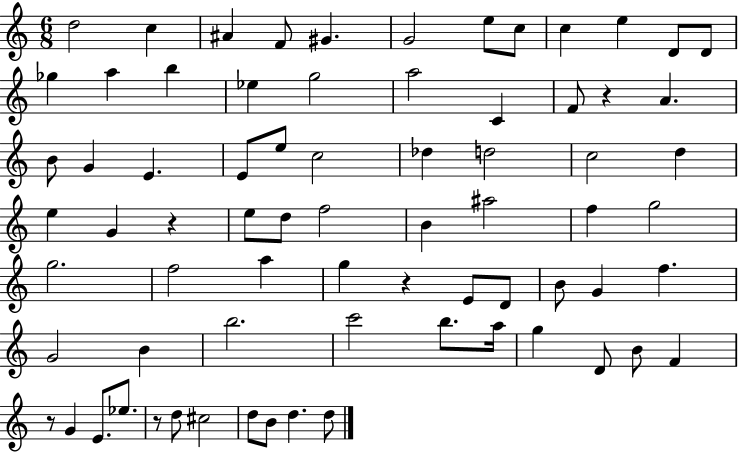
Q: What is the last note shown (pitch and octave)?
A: D5